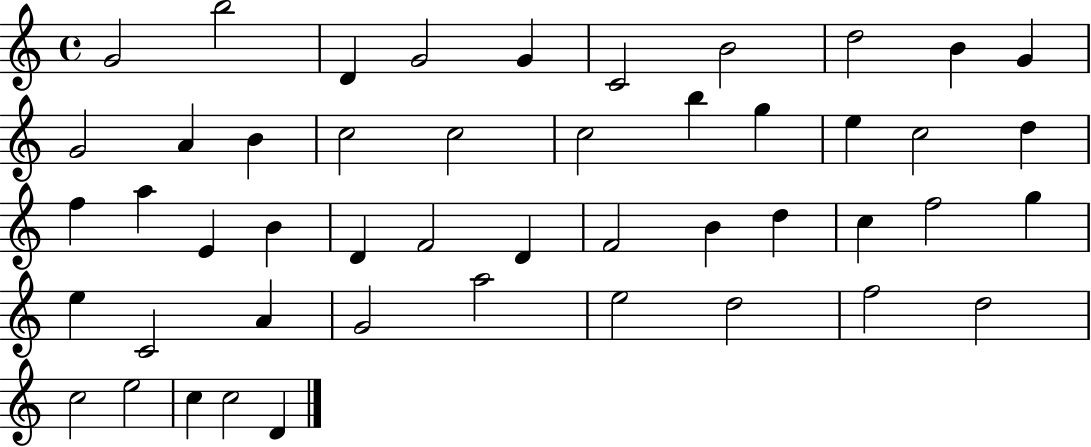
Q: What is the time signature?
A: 4/4